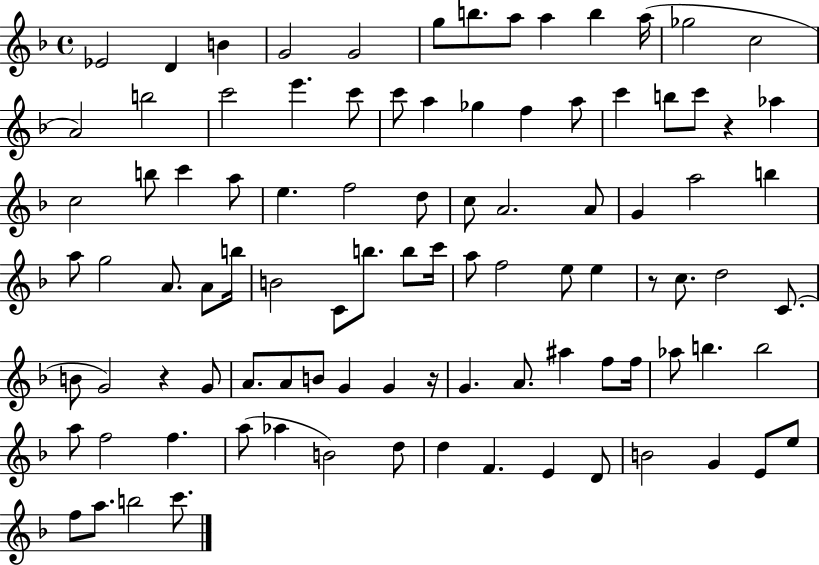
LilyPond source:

{
  \clef treble
  \time 4/4
  \defaultTimeSignature
  \key f \major
  ees'2 d'4 b'4 | g'2 g'2 | g''8 b''8. a''8 a''4 b''4 a''16( | ges''2 c''2 | \break a'2) b''2 | c'''2 e'''4. c'''8 | c'''8 a''4 ges''4 f''4 a''8 | c'''4 b''8 c'''8 r4 aes''4 | \break c''2 b''8 c'''4 a''8 | e''4. f''2 d''8 | c''8 a'2. a'8 | g'4 a''2 b''4 | \break a''8 g''2 a'8. a'8 b''16 | b'2 c'8 b''8. b''8 c'''16 | a''8 f''2 e''8 e''4 | r8 c''8. d''2 c'8.( | \break b'8 g'2) r4 g'8 | a'8. a'8 b'8 g'4 g'4 r16 | g'4. a'8. ais''4 f''8 f''16 | aes''8 b''4. b''2 | \break a''8 f''2 f''4. | a''8( aes''4 b'2) d''8 | d''4 f'4. e'4 d'8 | b'2 g'4 e'8 e''8 | \break f''8 a''8. b''2 c'''8. | \bar "|."
}